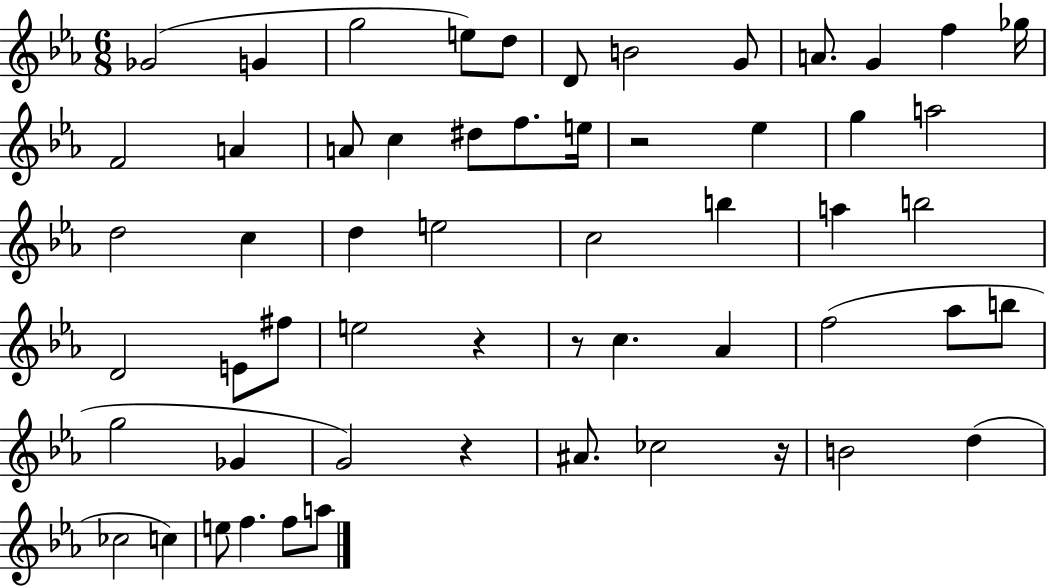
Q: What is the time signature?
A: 6/8